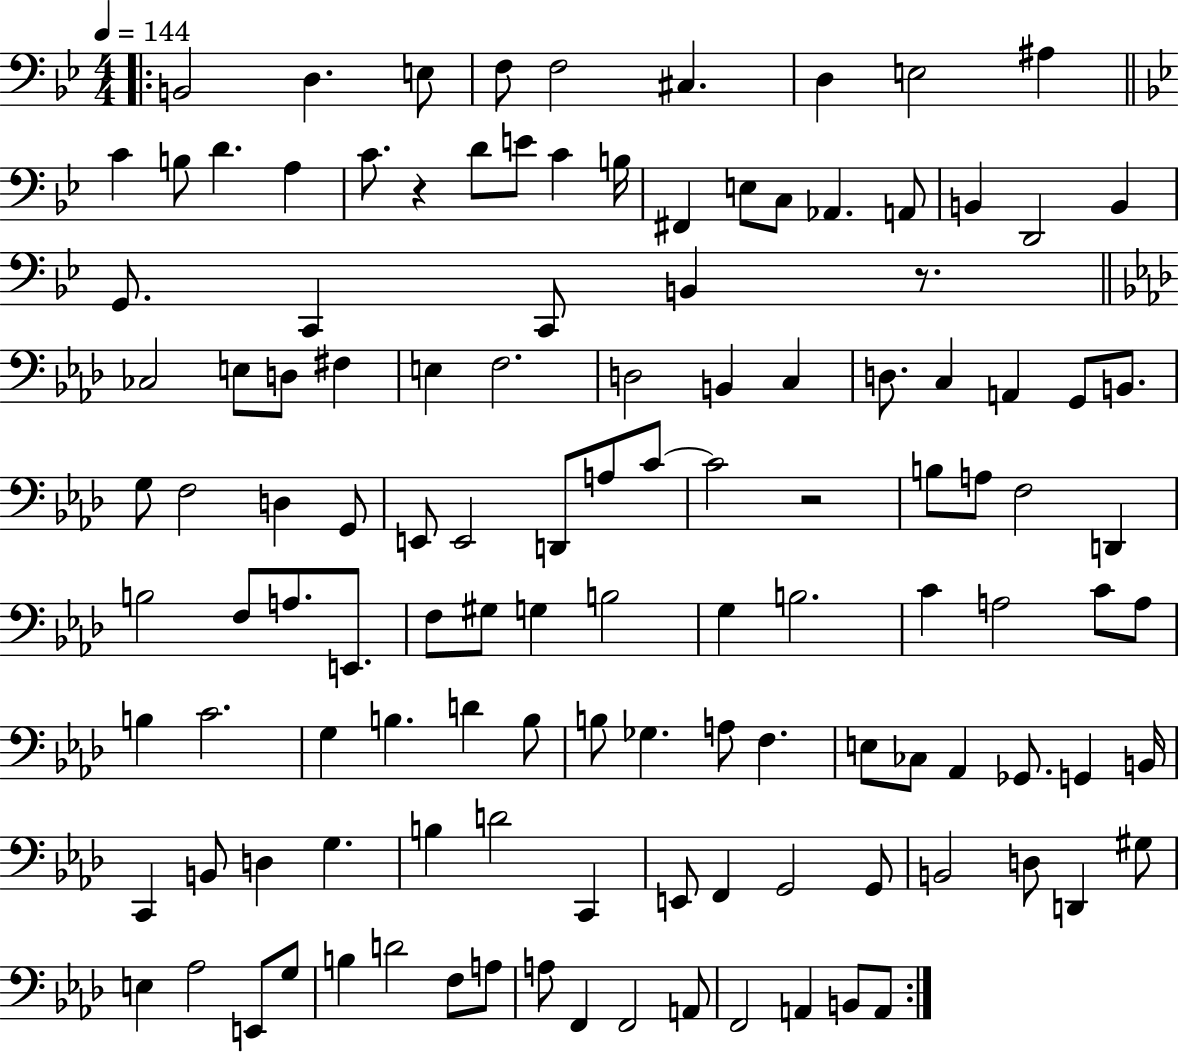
{
  \clef bass
  \numericTimeSignature
  \time 4/4
  \key bes \major
  \tempo 4 = 144
  \repeat volta 2 { \bar ".|:" b,2 d4. e8 | f8 f2 cis4. | d4 e2 ais4 | \bar "||" \break \key bes \major c'4 b8 d'4. a4 | c'8. r4 d'8 e'8 c'4 b16 | fis,4 e8 c8 aes,4. a,8 | b,4 d,2 b,4 | \break g,8. c,4 c,8 b,4 r8. | \bar "||" \break \key aes \major ces2 e8 d8 fis4 | e4 f2. | d2 b,4 c4 | d8. c4 a,4 g,8 b,8. | \break g8 f2 d4 g,8 | e,8 e,2 d,8 a8 c'8~ | c'2 r2 | b8 a8 f2 d,4 | \break b2 f8 a8. e,8. | f8 gis8 g4 b2 | g4 b2. | c'4 a2 c'8 a8 | \break b4 c'2. | g4 b4. d'4 b8 | b8 ges4. a8 f4. | e8 ces8 aes,4 ges,8. g,4 b,16 | \break c,4 b,8 d4 g4. | b4 d'2 c,4 | e,8 f,4 g,2 g,8 | b,2 d8 d,4 gis8 | \break e4 aes2 e,8 g8 | b4 d'2 f8 a8 | a8 f,4 f,2 a,8 | f,2 a,4 b,8 a,8 | \break }
}